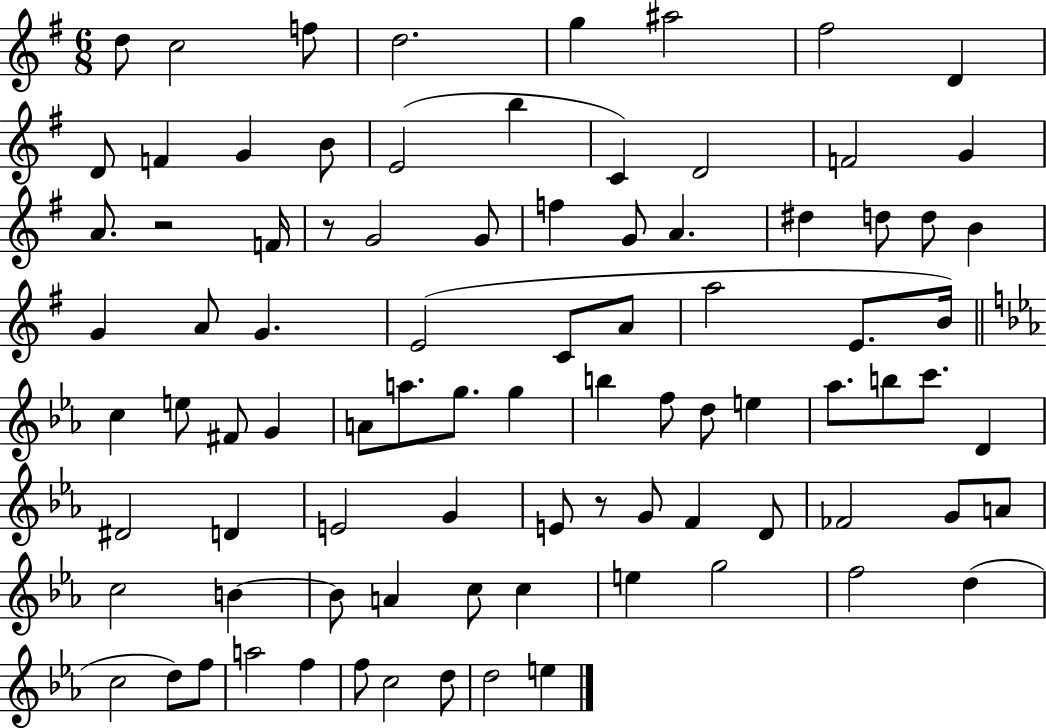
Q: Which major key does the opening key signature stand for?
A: G major